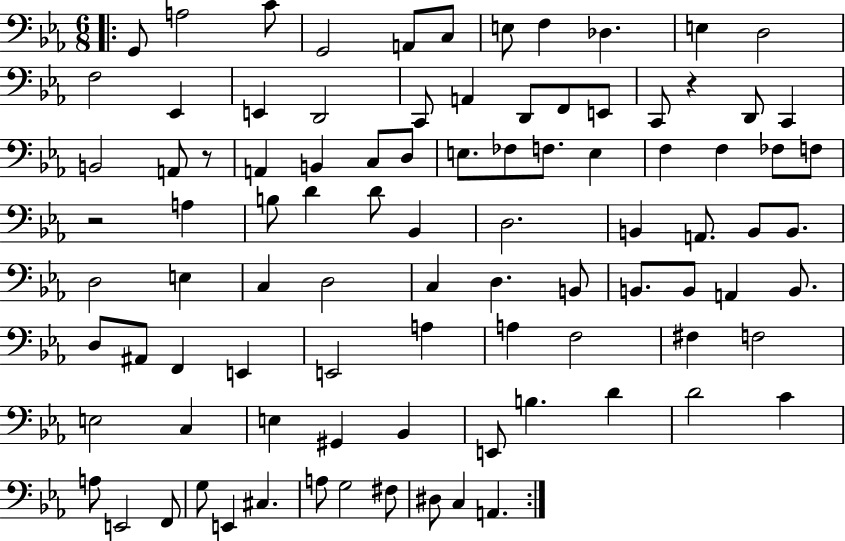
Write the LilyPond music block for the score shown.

{
  \clef bass
  \numericTimeSignature
  \time 6/8
  \key ees \major
  \repeat volta 2 { \bar ".|:" g,8 a2 c'8 | g,2 a,8 c8 | e8 f4 des4. | e4 d2 | \break f2 ees,4 | e,4 d,2 | c,8 a,4 d,8 f,8 e,8 | c,8 r4 d,8 c,4 | \break b,2 a,8 r8 | a,4 b,4 c8 d8 | e8. fes8 f8. e4 | f4 f4 fes8 f8 | \break r2 a4 | b8 d'4 d'8 bes,4 | d2. | b,4 a,8. b,8 b,8. | \break d2 e4 | c4 d2 | c4 d4. b,8 | b,8. b,8 a,4 b,8. | \break d8 ais,8 f,4 e,4 | e,2 a4 | a4 f2 | fis4 f2 | \break e2 c4 | e4 gis,4 bes,4 | e,8 b4. d'4 | d'2 c'4 | \break a8 e,2 f,8 | g8 e,4 cis4. | a8 g2 fis8 | dis8 c4 a,4. | \break }
}